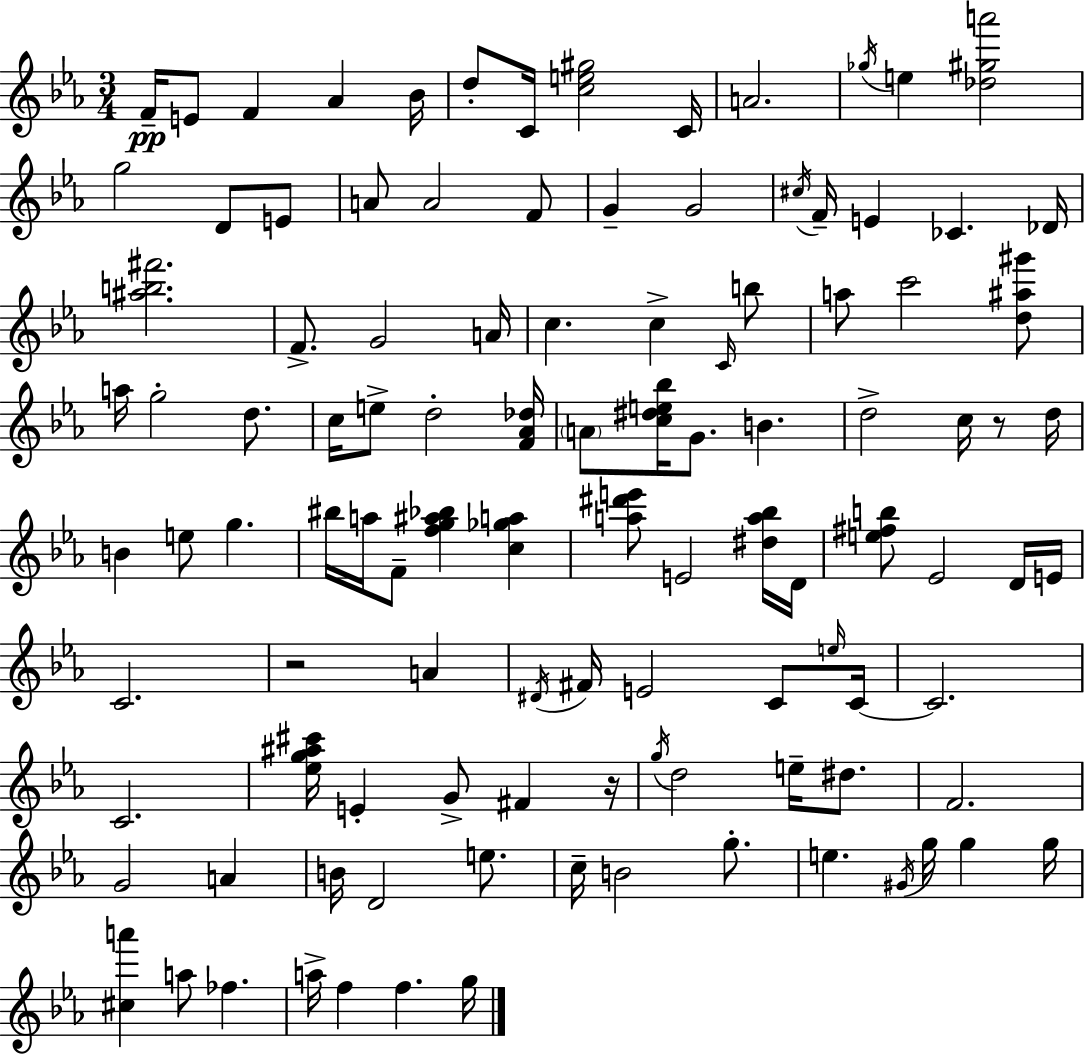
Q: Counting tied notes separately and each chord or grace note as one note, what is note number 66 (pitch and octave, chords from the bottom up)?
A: D4